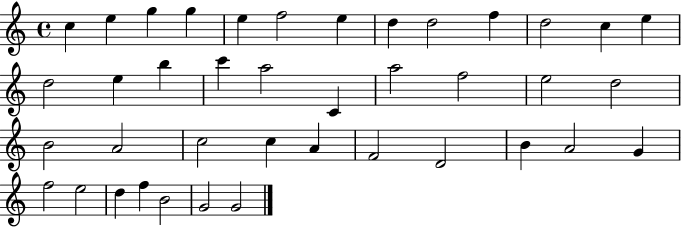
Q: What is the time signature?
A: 4/4